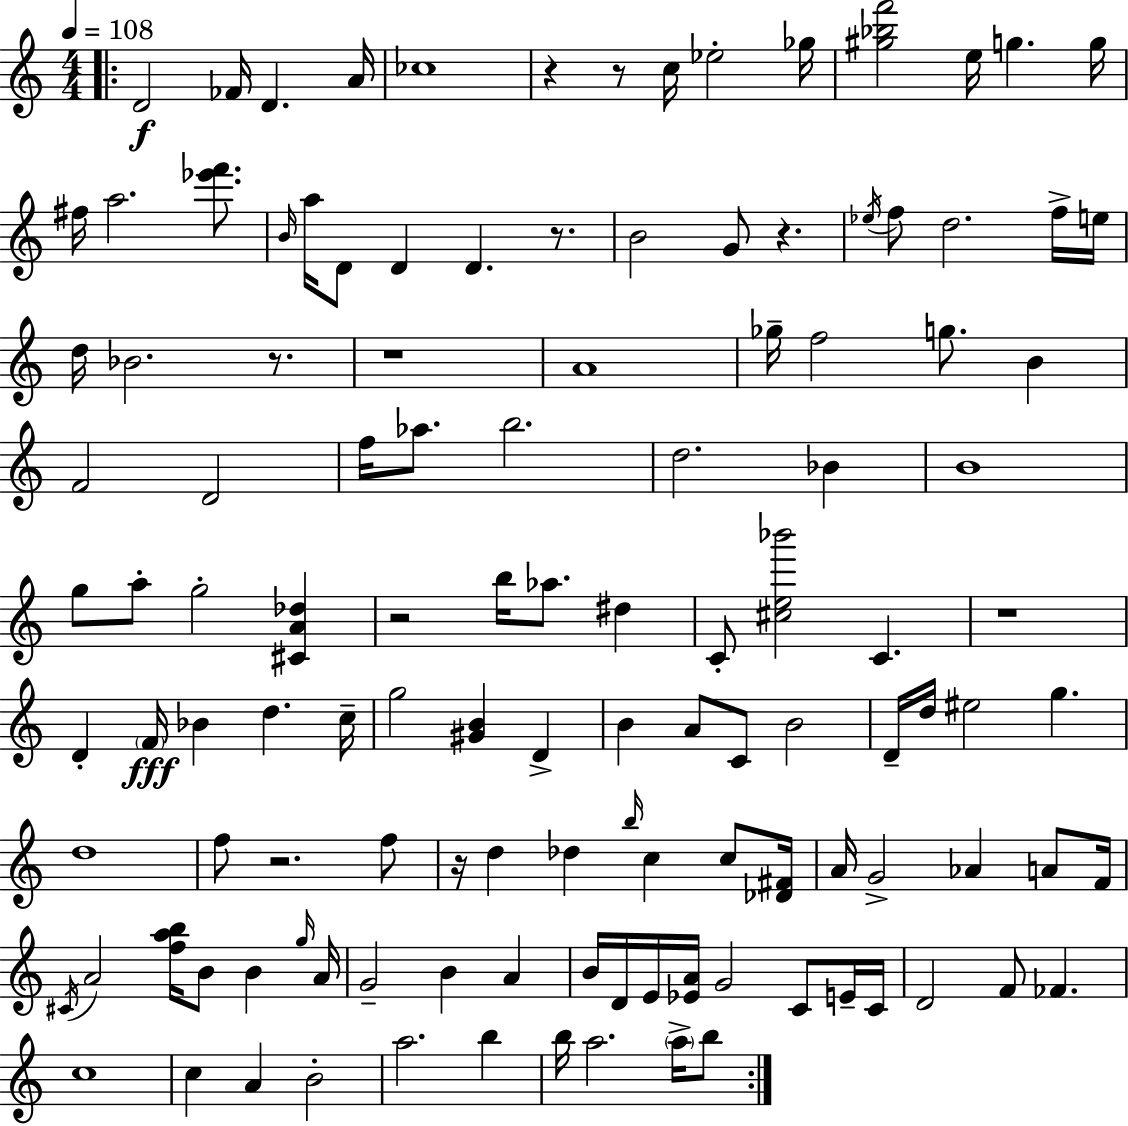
{
  \clef treble
  \numericTimeSignature
  \time 4/4
  \key c \major
  \tempo 4 = 108
  \repeat volta 2 { \bar ".|:" d'2\f fes'16 d'4. a'16 | ces''1 | r4 r8 c''16 ees''2-. ges''16 | <gis'' bes'' f'''>2 e''16 g''4. g''16 | \break fis''16 a''2. <ees''' f'''>8. | \grace { b'16 } a''16 d'8 d'4 d'4. r8. | b'2 g'8 r4. | \acciaccatura { ees''16 } f''8 d''2. f''16-> e''16 | \break d''16 bes'2. r8. | r1 | a'1 | ges''16-- f''2 g''8. b'4 | \break f'2 d'2 | f''16 aes''8. b''2. | d''2. bes'4 | b'1 | \break g''8 a''8-. g''2-. <cis' a' des''>4 | r2 b''16 aes''8. dis''4 | c'8-. <cis'' e'' bes'''>2 c'4. | r1 | \break d'4-. \parenthesize f'16\fff bes'4 d''4. c''16-- | g''2 <gis' b'>4 d'4-> | b'4 a'8 c'8 b'2 | d'16-- d''16 eis''2 g''4. | \break d''1 | f''8 r2. f''8 | r16 d''4 des''4 \grace { b''16 } c''4 c''8 <des' fis'>16 | a'16 g'2-> aes'4 a'8 f'16 | \break \acciaccatura { cis'16 } a'2 <f'' a'' b''>16 b'8 b'4 \grace { g''16 } a'16 | g'2-- b'4 a'4 | b'16 d'16 e'16 <ees' a'>16 g'2 c'8 e'16-- c'16 | d'2 f'8 fes'4. | \break c''1 | c''4 a'4 b'2-. | a''2. b''4 | b''16 a''2. \parenthesize a''16-> b''8 | \break }
}